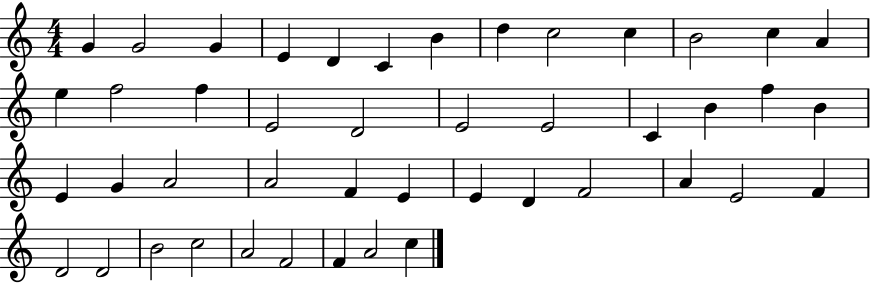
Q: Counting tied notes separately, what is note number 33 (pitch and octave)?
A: F4